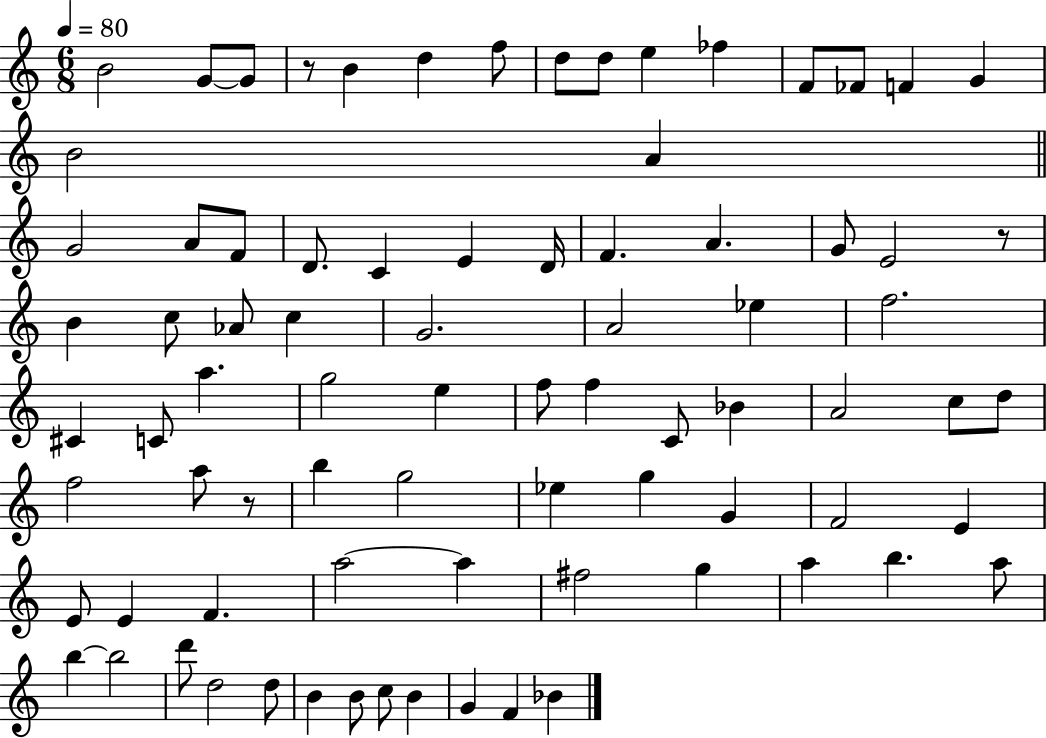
X:1
T:
M:6/8
L:1/8
Q:1/4=80
K:C
B4 G- G | z B2 d2 f | d d e2 _f2 | F _F =F2 G2 |
B4 A2 ||
K:C
G4 A F | D3/2 C2 E2 D/2 | F3 A3 | G E4 z |
B2 c _A c2 | G6 | A4 _e2 | f6 |
^C2 =C a3 | g4 e2 | f f2 C _B2 | A4 c d |
f4 a z | b2 g4 | _e2 g2 G2 | F4 E2 |
E E2 F3 | a4- a2 | ^f4 g2 | a2 b3 a |
b2- b4 | d' d4 d | B2 B c B2 | G2 F2 _B2 |]